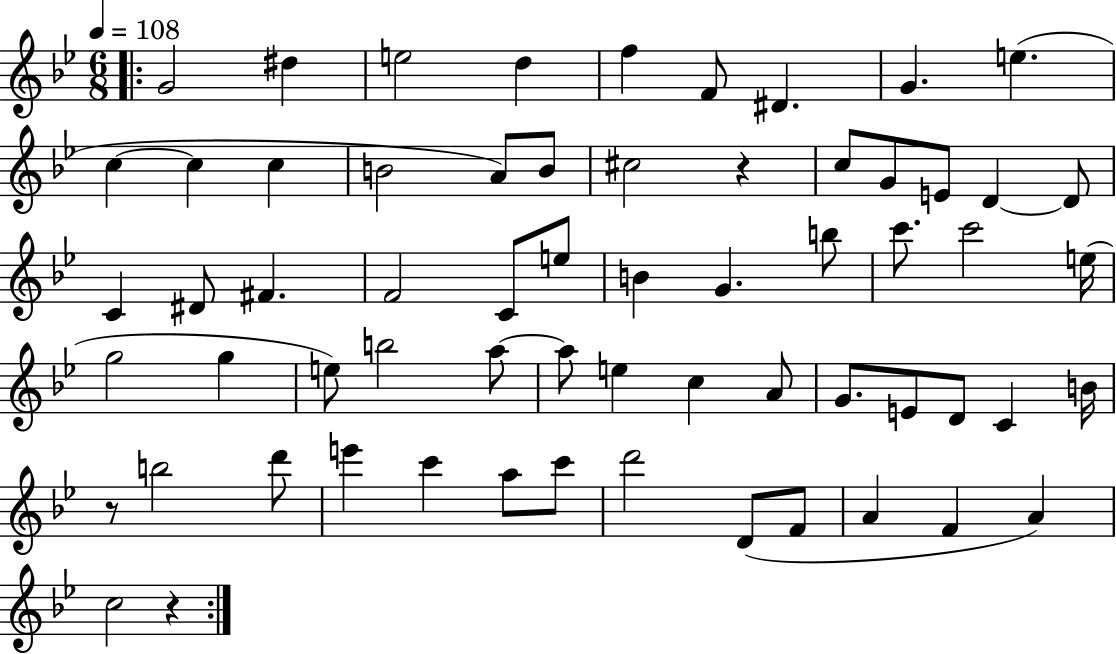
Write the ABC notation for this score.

X:1
T:
M:6/8
L:1/8
Q:1/4=108
K:Bb
|: G4 ^d2 | =e4 d2 | f2 F ^D3 | G3 (=e3 |
c2- c2 c2 | =B4 A) =B | ^c4 z2 | c G =E D2- D |
C2 ^D ^F3 | F4 C =e | =B2 G3 =b | c'3/2 c'4 (=e/2 |
g4 g2 | =e) =b4 a- | a =e2 c2 A | G3/2 =E D C2 =B/2 |
z =b4 d' | =e'2 c'2 a c' | d'4 (D F | A2 F2 A2) |
c4 z2 :|